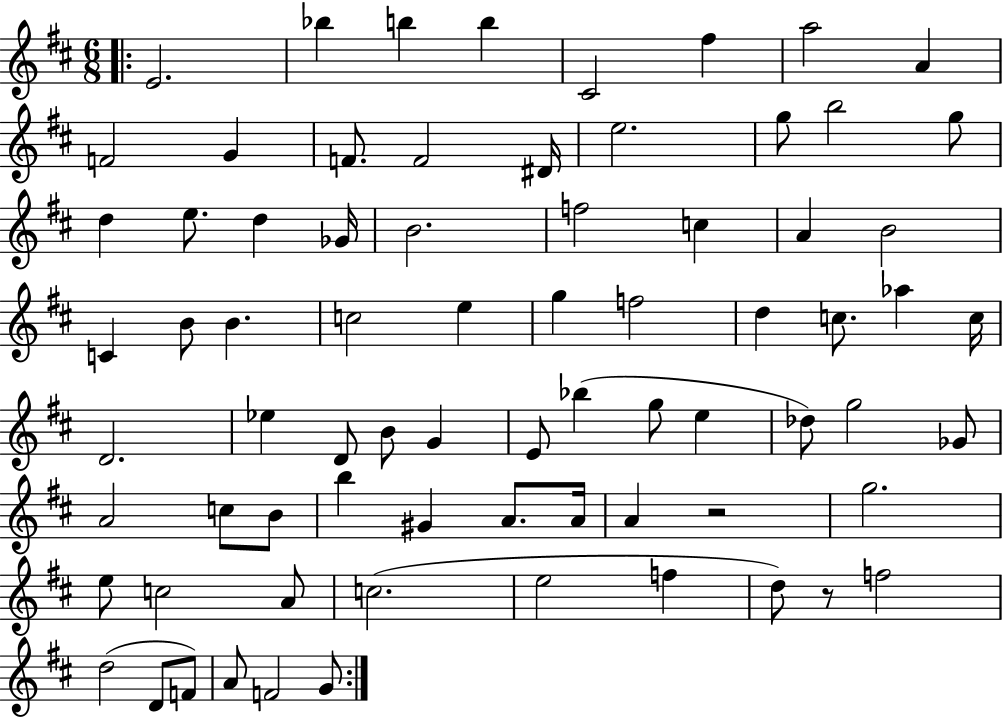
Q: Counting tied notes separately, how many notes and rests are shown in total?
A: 74